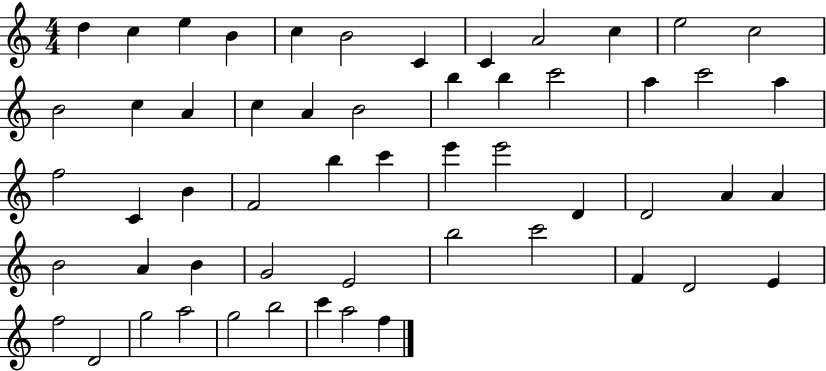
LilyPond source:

{
  \clef treble
  \numericTimeSignature
  \time 4/4
  \key c \major
  d''4 c''4 e''4 b'4 | c''4 b'2 c'4 | c'4 a'2 c''4 | e''2 c''2 | \break b'2 c''4 a'4 | c''4 a'4 b'2 | b''4 b''4 c'''2 | a''4 c'''2 a''4 | \break f''2 c'4 b'4 | f'2 b''4 c'''4 | e'''4 e'''2 d'4 | d'2 a'4 a'4 | \break b'2 a'4 b'4 | g'2 e'2 | b''2 c'''2 | f'4 d'2 e'4 | \break f''2 d'2 | g''2 a''2 | g''2 b''2 | c'''4 a''2 f''4 | \break \bar "|."
}